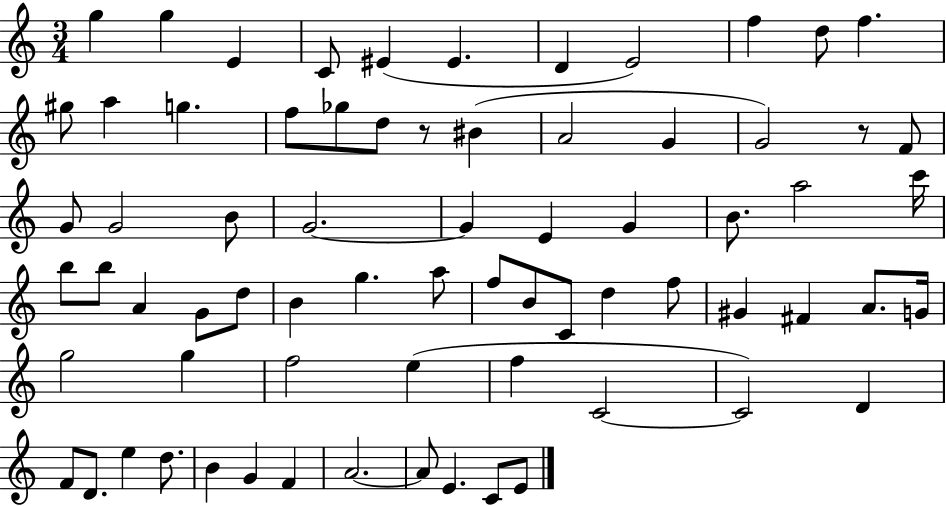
{
  \clef treble
  \numericTimeSignature
  \time 3/4
  \key c \major
  g''4 g''4 e'4 | c'8 eis'4( eis'4. | d'4 e'2) | f''4 d''8 f''4. | \break gis''8 a''4 g''4. | f''8 ges''8 d''8 r8 bis'4( | a'2 g'4 | g'2) r8 f'8 | \break g'8 g'2 b'8 | g'2.~ | g'4 e'4 g'4 | b'8. a''2 c'''16 | \break b''8 b''8 a'4 g'8 d''8 | b'4 g''4. a''8 | f''8 b'8 c'8 d''4 f''8 | gis'4 fis'4 a'8. g'16 | \break g''2 g''4 | f''2 e''4( | f''4 c'2~ | c'2) d'4 | \break f'8 d'8. e''4 d''8. | b'4 g'4 f'4 | a'2.~ | a'8 e'4. c'8 e'8 | \break \bar "|."
}